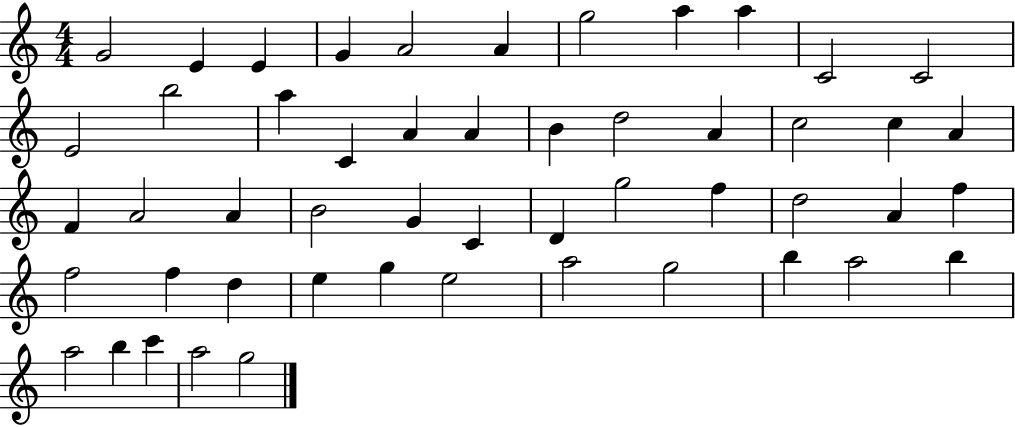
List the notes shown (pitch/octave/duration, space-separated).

G4/h E4/q E4/q G4/q A4/h A4/q G5/h A5/q A5/q C4/h C4/h E4/h B5/h A5/q C4/q A4/q A4/q B4/q D5/h A4/q C5/h C5/q A4/q F4/q A4/h A4/q B4/h G4/q C4/q D4/q G5/h F5/q D5/h A4/q F5/q F5/h F5/q D5/q E5/q G5/q E5/h A5/h G5/h B5/q A5/h B5/q A5/h B5/q C6/q A5/h G5/h